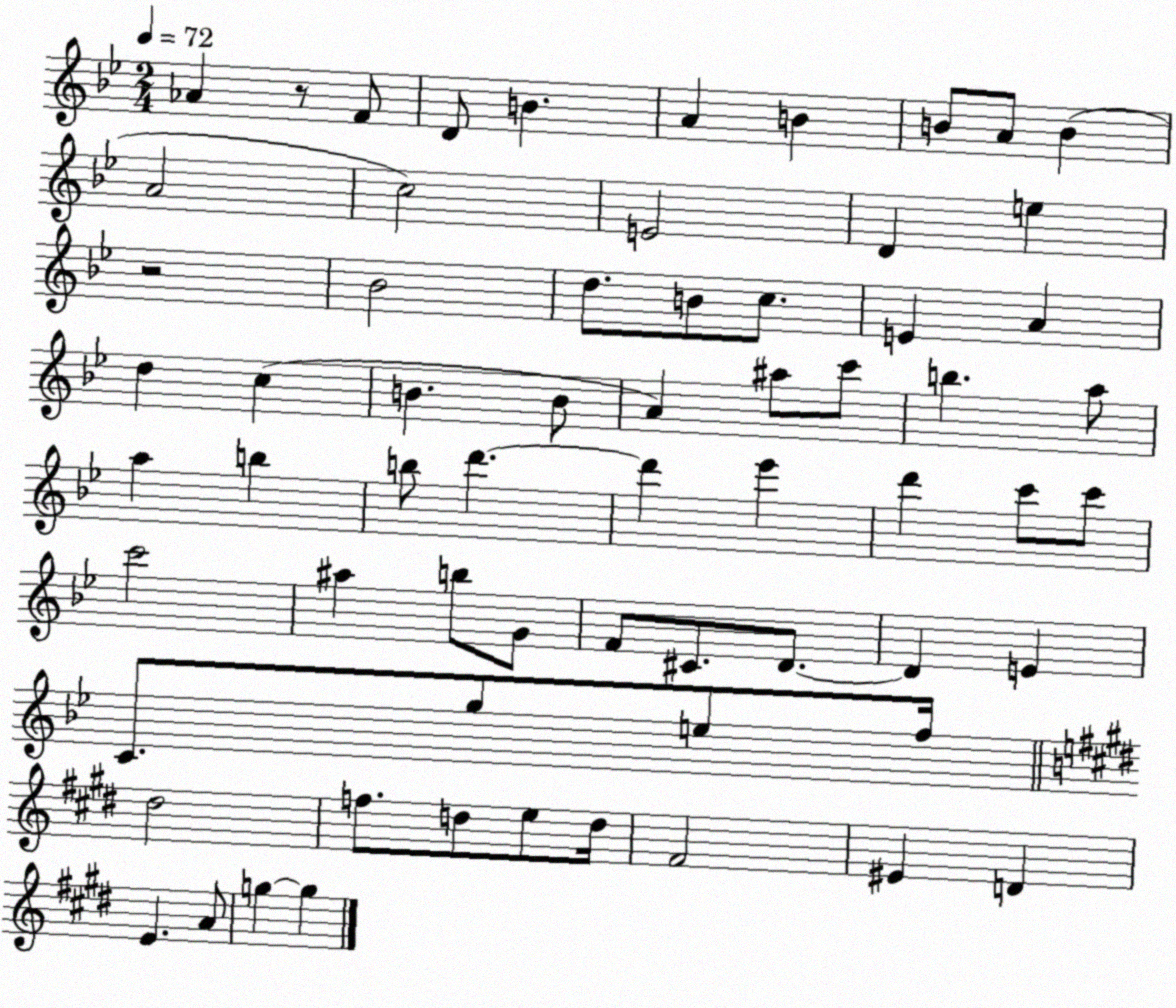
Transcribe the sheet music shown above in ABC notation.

X:1
T:
M:2/4
L:1/8
Q:1/4=72
K:Bb
_A2 z F | D =B3 | A2 =B2 | =B A (=B2 |
A4 | c4) | =E4 | D2 =e2 |
z4 | B4 | d3/2 =B c3/2 | =E2 A2 |
d2 (c2 | =B3 =B | A2) ^a c' | =b3 a |
a2 =b2 | =b d'3- | d'2 e'2 | d'2 c' c' |
c'4 | ^a2 =b G | F ^C3/2 D3/2- | D2 =E2 |
C3/2 g =e f/2 ||
K:E
d4 | =f3/2 =d e =d/2 | F4 | ^E2 =D2 |
E3 A | =g2- =g2 |]